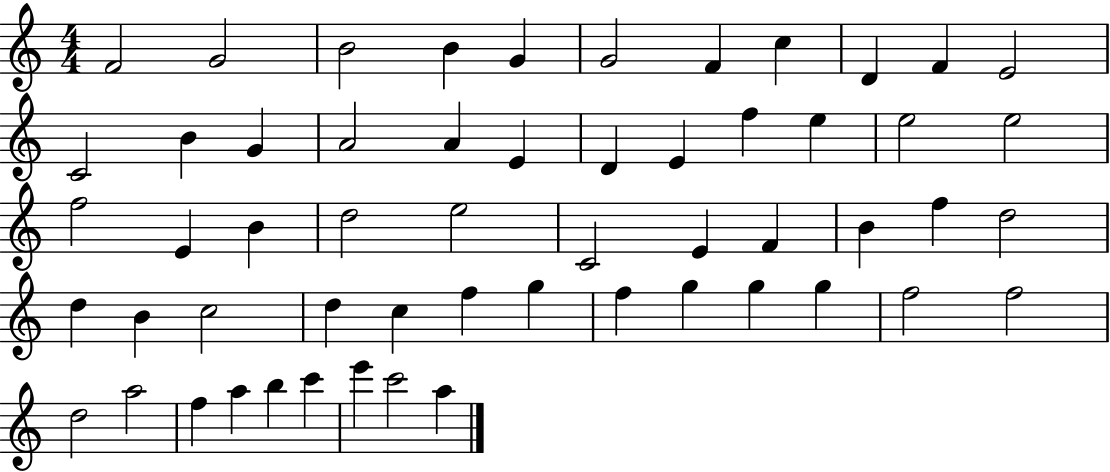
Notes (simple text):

F4/h G4/h B4/h B4/q G4/q G4/h F4/q C5/q D4/q F4/q E4/h C4/h B4/q G4/q A4/h A4/q E4/q D4/q E4/q F5/q E5/q E5/h E5/h F5/h E4/q B4/q D5/h E5/h C4/h E4/q F4/q B4/q F5/q D5/h D5/q B4/q C5/h D5/q C5/q F5/q G5/q F5/q G5/q G5/q G5/q F5/h F5/h D5/h A5/h F5/q A5/q B5/q C6/q E6/q C6/h A5/q